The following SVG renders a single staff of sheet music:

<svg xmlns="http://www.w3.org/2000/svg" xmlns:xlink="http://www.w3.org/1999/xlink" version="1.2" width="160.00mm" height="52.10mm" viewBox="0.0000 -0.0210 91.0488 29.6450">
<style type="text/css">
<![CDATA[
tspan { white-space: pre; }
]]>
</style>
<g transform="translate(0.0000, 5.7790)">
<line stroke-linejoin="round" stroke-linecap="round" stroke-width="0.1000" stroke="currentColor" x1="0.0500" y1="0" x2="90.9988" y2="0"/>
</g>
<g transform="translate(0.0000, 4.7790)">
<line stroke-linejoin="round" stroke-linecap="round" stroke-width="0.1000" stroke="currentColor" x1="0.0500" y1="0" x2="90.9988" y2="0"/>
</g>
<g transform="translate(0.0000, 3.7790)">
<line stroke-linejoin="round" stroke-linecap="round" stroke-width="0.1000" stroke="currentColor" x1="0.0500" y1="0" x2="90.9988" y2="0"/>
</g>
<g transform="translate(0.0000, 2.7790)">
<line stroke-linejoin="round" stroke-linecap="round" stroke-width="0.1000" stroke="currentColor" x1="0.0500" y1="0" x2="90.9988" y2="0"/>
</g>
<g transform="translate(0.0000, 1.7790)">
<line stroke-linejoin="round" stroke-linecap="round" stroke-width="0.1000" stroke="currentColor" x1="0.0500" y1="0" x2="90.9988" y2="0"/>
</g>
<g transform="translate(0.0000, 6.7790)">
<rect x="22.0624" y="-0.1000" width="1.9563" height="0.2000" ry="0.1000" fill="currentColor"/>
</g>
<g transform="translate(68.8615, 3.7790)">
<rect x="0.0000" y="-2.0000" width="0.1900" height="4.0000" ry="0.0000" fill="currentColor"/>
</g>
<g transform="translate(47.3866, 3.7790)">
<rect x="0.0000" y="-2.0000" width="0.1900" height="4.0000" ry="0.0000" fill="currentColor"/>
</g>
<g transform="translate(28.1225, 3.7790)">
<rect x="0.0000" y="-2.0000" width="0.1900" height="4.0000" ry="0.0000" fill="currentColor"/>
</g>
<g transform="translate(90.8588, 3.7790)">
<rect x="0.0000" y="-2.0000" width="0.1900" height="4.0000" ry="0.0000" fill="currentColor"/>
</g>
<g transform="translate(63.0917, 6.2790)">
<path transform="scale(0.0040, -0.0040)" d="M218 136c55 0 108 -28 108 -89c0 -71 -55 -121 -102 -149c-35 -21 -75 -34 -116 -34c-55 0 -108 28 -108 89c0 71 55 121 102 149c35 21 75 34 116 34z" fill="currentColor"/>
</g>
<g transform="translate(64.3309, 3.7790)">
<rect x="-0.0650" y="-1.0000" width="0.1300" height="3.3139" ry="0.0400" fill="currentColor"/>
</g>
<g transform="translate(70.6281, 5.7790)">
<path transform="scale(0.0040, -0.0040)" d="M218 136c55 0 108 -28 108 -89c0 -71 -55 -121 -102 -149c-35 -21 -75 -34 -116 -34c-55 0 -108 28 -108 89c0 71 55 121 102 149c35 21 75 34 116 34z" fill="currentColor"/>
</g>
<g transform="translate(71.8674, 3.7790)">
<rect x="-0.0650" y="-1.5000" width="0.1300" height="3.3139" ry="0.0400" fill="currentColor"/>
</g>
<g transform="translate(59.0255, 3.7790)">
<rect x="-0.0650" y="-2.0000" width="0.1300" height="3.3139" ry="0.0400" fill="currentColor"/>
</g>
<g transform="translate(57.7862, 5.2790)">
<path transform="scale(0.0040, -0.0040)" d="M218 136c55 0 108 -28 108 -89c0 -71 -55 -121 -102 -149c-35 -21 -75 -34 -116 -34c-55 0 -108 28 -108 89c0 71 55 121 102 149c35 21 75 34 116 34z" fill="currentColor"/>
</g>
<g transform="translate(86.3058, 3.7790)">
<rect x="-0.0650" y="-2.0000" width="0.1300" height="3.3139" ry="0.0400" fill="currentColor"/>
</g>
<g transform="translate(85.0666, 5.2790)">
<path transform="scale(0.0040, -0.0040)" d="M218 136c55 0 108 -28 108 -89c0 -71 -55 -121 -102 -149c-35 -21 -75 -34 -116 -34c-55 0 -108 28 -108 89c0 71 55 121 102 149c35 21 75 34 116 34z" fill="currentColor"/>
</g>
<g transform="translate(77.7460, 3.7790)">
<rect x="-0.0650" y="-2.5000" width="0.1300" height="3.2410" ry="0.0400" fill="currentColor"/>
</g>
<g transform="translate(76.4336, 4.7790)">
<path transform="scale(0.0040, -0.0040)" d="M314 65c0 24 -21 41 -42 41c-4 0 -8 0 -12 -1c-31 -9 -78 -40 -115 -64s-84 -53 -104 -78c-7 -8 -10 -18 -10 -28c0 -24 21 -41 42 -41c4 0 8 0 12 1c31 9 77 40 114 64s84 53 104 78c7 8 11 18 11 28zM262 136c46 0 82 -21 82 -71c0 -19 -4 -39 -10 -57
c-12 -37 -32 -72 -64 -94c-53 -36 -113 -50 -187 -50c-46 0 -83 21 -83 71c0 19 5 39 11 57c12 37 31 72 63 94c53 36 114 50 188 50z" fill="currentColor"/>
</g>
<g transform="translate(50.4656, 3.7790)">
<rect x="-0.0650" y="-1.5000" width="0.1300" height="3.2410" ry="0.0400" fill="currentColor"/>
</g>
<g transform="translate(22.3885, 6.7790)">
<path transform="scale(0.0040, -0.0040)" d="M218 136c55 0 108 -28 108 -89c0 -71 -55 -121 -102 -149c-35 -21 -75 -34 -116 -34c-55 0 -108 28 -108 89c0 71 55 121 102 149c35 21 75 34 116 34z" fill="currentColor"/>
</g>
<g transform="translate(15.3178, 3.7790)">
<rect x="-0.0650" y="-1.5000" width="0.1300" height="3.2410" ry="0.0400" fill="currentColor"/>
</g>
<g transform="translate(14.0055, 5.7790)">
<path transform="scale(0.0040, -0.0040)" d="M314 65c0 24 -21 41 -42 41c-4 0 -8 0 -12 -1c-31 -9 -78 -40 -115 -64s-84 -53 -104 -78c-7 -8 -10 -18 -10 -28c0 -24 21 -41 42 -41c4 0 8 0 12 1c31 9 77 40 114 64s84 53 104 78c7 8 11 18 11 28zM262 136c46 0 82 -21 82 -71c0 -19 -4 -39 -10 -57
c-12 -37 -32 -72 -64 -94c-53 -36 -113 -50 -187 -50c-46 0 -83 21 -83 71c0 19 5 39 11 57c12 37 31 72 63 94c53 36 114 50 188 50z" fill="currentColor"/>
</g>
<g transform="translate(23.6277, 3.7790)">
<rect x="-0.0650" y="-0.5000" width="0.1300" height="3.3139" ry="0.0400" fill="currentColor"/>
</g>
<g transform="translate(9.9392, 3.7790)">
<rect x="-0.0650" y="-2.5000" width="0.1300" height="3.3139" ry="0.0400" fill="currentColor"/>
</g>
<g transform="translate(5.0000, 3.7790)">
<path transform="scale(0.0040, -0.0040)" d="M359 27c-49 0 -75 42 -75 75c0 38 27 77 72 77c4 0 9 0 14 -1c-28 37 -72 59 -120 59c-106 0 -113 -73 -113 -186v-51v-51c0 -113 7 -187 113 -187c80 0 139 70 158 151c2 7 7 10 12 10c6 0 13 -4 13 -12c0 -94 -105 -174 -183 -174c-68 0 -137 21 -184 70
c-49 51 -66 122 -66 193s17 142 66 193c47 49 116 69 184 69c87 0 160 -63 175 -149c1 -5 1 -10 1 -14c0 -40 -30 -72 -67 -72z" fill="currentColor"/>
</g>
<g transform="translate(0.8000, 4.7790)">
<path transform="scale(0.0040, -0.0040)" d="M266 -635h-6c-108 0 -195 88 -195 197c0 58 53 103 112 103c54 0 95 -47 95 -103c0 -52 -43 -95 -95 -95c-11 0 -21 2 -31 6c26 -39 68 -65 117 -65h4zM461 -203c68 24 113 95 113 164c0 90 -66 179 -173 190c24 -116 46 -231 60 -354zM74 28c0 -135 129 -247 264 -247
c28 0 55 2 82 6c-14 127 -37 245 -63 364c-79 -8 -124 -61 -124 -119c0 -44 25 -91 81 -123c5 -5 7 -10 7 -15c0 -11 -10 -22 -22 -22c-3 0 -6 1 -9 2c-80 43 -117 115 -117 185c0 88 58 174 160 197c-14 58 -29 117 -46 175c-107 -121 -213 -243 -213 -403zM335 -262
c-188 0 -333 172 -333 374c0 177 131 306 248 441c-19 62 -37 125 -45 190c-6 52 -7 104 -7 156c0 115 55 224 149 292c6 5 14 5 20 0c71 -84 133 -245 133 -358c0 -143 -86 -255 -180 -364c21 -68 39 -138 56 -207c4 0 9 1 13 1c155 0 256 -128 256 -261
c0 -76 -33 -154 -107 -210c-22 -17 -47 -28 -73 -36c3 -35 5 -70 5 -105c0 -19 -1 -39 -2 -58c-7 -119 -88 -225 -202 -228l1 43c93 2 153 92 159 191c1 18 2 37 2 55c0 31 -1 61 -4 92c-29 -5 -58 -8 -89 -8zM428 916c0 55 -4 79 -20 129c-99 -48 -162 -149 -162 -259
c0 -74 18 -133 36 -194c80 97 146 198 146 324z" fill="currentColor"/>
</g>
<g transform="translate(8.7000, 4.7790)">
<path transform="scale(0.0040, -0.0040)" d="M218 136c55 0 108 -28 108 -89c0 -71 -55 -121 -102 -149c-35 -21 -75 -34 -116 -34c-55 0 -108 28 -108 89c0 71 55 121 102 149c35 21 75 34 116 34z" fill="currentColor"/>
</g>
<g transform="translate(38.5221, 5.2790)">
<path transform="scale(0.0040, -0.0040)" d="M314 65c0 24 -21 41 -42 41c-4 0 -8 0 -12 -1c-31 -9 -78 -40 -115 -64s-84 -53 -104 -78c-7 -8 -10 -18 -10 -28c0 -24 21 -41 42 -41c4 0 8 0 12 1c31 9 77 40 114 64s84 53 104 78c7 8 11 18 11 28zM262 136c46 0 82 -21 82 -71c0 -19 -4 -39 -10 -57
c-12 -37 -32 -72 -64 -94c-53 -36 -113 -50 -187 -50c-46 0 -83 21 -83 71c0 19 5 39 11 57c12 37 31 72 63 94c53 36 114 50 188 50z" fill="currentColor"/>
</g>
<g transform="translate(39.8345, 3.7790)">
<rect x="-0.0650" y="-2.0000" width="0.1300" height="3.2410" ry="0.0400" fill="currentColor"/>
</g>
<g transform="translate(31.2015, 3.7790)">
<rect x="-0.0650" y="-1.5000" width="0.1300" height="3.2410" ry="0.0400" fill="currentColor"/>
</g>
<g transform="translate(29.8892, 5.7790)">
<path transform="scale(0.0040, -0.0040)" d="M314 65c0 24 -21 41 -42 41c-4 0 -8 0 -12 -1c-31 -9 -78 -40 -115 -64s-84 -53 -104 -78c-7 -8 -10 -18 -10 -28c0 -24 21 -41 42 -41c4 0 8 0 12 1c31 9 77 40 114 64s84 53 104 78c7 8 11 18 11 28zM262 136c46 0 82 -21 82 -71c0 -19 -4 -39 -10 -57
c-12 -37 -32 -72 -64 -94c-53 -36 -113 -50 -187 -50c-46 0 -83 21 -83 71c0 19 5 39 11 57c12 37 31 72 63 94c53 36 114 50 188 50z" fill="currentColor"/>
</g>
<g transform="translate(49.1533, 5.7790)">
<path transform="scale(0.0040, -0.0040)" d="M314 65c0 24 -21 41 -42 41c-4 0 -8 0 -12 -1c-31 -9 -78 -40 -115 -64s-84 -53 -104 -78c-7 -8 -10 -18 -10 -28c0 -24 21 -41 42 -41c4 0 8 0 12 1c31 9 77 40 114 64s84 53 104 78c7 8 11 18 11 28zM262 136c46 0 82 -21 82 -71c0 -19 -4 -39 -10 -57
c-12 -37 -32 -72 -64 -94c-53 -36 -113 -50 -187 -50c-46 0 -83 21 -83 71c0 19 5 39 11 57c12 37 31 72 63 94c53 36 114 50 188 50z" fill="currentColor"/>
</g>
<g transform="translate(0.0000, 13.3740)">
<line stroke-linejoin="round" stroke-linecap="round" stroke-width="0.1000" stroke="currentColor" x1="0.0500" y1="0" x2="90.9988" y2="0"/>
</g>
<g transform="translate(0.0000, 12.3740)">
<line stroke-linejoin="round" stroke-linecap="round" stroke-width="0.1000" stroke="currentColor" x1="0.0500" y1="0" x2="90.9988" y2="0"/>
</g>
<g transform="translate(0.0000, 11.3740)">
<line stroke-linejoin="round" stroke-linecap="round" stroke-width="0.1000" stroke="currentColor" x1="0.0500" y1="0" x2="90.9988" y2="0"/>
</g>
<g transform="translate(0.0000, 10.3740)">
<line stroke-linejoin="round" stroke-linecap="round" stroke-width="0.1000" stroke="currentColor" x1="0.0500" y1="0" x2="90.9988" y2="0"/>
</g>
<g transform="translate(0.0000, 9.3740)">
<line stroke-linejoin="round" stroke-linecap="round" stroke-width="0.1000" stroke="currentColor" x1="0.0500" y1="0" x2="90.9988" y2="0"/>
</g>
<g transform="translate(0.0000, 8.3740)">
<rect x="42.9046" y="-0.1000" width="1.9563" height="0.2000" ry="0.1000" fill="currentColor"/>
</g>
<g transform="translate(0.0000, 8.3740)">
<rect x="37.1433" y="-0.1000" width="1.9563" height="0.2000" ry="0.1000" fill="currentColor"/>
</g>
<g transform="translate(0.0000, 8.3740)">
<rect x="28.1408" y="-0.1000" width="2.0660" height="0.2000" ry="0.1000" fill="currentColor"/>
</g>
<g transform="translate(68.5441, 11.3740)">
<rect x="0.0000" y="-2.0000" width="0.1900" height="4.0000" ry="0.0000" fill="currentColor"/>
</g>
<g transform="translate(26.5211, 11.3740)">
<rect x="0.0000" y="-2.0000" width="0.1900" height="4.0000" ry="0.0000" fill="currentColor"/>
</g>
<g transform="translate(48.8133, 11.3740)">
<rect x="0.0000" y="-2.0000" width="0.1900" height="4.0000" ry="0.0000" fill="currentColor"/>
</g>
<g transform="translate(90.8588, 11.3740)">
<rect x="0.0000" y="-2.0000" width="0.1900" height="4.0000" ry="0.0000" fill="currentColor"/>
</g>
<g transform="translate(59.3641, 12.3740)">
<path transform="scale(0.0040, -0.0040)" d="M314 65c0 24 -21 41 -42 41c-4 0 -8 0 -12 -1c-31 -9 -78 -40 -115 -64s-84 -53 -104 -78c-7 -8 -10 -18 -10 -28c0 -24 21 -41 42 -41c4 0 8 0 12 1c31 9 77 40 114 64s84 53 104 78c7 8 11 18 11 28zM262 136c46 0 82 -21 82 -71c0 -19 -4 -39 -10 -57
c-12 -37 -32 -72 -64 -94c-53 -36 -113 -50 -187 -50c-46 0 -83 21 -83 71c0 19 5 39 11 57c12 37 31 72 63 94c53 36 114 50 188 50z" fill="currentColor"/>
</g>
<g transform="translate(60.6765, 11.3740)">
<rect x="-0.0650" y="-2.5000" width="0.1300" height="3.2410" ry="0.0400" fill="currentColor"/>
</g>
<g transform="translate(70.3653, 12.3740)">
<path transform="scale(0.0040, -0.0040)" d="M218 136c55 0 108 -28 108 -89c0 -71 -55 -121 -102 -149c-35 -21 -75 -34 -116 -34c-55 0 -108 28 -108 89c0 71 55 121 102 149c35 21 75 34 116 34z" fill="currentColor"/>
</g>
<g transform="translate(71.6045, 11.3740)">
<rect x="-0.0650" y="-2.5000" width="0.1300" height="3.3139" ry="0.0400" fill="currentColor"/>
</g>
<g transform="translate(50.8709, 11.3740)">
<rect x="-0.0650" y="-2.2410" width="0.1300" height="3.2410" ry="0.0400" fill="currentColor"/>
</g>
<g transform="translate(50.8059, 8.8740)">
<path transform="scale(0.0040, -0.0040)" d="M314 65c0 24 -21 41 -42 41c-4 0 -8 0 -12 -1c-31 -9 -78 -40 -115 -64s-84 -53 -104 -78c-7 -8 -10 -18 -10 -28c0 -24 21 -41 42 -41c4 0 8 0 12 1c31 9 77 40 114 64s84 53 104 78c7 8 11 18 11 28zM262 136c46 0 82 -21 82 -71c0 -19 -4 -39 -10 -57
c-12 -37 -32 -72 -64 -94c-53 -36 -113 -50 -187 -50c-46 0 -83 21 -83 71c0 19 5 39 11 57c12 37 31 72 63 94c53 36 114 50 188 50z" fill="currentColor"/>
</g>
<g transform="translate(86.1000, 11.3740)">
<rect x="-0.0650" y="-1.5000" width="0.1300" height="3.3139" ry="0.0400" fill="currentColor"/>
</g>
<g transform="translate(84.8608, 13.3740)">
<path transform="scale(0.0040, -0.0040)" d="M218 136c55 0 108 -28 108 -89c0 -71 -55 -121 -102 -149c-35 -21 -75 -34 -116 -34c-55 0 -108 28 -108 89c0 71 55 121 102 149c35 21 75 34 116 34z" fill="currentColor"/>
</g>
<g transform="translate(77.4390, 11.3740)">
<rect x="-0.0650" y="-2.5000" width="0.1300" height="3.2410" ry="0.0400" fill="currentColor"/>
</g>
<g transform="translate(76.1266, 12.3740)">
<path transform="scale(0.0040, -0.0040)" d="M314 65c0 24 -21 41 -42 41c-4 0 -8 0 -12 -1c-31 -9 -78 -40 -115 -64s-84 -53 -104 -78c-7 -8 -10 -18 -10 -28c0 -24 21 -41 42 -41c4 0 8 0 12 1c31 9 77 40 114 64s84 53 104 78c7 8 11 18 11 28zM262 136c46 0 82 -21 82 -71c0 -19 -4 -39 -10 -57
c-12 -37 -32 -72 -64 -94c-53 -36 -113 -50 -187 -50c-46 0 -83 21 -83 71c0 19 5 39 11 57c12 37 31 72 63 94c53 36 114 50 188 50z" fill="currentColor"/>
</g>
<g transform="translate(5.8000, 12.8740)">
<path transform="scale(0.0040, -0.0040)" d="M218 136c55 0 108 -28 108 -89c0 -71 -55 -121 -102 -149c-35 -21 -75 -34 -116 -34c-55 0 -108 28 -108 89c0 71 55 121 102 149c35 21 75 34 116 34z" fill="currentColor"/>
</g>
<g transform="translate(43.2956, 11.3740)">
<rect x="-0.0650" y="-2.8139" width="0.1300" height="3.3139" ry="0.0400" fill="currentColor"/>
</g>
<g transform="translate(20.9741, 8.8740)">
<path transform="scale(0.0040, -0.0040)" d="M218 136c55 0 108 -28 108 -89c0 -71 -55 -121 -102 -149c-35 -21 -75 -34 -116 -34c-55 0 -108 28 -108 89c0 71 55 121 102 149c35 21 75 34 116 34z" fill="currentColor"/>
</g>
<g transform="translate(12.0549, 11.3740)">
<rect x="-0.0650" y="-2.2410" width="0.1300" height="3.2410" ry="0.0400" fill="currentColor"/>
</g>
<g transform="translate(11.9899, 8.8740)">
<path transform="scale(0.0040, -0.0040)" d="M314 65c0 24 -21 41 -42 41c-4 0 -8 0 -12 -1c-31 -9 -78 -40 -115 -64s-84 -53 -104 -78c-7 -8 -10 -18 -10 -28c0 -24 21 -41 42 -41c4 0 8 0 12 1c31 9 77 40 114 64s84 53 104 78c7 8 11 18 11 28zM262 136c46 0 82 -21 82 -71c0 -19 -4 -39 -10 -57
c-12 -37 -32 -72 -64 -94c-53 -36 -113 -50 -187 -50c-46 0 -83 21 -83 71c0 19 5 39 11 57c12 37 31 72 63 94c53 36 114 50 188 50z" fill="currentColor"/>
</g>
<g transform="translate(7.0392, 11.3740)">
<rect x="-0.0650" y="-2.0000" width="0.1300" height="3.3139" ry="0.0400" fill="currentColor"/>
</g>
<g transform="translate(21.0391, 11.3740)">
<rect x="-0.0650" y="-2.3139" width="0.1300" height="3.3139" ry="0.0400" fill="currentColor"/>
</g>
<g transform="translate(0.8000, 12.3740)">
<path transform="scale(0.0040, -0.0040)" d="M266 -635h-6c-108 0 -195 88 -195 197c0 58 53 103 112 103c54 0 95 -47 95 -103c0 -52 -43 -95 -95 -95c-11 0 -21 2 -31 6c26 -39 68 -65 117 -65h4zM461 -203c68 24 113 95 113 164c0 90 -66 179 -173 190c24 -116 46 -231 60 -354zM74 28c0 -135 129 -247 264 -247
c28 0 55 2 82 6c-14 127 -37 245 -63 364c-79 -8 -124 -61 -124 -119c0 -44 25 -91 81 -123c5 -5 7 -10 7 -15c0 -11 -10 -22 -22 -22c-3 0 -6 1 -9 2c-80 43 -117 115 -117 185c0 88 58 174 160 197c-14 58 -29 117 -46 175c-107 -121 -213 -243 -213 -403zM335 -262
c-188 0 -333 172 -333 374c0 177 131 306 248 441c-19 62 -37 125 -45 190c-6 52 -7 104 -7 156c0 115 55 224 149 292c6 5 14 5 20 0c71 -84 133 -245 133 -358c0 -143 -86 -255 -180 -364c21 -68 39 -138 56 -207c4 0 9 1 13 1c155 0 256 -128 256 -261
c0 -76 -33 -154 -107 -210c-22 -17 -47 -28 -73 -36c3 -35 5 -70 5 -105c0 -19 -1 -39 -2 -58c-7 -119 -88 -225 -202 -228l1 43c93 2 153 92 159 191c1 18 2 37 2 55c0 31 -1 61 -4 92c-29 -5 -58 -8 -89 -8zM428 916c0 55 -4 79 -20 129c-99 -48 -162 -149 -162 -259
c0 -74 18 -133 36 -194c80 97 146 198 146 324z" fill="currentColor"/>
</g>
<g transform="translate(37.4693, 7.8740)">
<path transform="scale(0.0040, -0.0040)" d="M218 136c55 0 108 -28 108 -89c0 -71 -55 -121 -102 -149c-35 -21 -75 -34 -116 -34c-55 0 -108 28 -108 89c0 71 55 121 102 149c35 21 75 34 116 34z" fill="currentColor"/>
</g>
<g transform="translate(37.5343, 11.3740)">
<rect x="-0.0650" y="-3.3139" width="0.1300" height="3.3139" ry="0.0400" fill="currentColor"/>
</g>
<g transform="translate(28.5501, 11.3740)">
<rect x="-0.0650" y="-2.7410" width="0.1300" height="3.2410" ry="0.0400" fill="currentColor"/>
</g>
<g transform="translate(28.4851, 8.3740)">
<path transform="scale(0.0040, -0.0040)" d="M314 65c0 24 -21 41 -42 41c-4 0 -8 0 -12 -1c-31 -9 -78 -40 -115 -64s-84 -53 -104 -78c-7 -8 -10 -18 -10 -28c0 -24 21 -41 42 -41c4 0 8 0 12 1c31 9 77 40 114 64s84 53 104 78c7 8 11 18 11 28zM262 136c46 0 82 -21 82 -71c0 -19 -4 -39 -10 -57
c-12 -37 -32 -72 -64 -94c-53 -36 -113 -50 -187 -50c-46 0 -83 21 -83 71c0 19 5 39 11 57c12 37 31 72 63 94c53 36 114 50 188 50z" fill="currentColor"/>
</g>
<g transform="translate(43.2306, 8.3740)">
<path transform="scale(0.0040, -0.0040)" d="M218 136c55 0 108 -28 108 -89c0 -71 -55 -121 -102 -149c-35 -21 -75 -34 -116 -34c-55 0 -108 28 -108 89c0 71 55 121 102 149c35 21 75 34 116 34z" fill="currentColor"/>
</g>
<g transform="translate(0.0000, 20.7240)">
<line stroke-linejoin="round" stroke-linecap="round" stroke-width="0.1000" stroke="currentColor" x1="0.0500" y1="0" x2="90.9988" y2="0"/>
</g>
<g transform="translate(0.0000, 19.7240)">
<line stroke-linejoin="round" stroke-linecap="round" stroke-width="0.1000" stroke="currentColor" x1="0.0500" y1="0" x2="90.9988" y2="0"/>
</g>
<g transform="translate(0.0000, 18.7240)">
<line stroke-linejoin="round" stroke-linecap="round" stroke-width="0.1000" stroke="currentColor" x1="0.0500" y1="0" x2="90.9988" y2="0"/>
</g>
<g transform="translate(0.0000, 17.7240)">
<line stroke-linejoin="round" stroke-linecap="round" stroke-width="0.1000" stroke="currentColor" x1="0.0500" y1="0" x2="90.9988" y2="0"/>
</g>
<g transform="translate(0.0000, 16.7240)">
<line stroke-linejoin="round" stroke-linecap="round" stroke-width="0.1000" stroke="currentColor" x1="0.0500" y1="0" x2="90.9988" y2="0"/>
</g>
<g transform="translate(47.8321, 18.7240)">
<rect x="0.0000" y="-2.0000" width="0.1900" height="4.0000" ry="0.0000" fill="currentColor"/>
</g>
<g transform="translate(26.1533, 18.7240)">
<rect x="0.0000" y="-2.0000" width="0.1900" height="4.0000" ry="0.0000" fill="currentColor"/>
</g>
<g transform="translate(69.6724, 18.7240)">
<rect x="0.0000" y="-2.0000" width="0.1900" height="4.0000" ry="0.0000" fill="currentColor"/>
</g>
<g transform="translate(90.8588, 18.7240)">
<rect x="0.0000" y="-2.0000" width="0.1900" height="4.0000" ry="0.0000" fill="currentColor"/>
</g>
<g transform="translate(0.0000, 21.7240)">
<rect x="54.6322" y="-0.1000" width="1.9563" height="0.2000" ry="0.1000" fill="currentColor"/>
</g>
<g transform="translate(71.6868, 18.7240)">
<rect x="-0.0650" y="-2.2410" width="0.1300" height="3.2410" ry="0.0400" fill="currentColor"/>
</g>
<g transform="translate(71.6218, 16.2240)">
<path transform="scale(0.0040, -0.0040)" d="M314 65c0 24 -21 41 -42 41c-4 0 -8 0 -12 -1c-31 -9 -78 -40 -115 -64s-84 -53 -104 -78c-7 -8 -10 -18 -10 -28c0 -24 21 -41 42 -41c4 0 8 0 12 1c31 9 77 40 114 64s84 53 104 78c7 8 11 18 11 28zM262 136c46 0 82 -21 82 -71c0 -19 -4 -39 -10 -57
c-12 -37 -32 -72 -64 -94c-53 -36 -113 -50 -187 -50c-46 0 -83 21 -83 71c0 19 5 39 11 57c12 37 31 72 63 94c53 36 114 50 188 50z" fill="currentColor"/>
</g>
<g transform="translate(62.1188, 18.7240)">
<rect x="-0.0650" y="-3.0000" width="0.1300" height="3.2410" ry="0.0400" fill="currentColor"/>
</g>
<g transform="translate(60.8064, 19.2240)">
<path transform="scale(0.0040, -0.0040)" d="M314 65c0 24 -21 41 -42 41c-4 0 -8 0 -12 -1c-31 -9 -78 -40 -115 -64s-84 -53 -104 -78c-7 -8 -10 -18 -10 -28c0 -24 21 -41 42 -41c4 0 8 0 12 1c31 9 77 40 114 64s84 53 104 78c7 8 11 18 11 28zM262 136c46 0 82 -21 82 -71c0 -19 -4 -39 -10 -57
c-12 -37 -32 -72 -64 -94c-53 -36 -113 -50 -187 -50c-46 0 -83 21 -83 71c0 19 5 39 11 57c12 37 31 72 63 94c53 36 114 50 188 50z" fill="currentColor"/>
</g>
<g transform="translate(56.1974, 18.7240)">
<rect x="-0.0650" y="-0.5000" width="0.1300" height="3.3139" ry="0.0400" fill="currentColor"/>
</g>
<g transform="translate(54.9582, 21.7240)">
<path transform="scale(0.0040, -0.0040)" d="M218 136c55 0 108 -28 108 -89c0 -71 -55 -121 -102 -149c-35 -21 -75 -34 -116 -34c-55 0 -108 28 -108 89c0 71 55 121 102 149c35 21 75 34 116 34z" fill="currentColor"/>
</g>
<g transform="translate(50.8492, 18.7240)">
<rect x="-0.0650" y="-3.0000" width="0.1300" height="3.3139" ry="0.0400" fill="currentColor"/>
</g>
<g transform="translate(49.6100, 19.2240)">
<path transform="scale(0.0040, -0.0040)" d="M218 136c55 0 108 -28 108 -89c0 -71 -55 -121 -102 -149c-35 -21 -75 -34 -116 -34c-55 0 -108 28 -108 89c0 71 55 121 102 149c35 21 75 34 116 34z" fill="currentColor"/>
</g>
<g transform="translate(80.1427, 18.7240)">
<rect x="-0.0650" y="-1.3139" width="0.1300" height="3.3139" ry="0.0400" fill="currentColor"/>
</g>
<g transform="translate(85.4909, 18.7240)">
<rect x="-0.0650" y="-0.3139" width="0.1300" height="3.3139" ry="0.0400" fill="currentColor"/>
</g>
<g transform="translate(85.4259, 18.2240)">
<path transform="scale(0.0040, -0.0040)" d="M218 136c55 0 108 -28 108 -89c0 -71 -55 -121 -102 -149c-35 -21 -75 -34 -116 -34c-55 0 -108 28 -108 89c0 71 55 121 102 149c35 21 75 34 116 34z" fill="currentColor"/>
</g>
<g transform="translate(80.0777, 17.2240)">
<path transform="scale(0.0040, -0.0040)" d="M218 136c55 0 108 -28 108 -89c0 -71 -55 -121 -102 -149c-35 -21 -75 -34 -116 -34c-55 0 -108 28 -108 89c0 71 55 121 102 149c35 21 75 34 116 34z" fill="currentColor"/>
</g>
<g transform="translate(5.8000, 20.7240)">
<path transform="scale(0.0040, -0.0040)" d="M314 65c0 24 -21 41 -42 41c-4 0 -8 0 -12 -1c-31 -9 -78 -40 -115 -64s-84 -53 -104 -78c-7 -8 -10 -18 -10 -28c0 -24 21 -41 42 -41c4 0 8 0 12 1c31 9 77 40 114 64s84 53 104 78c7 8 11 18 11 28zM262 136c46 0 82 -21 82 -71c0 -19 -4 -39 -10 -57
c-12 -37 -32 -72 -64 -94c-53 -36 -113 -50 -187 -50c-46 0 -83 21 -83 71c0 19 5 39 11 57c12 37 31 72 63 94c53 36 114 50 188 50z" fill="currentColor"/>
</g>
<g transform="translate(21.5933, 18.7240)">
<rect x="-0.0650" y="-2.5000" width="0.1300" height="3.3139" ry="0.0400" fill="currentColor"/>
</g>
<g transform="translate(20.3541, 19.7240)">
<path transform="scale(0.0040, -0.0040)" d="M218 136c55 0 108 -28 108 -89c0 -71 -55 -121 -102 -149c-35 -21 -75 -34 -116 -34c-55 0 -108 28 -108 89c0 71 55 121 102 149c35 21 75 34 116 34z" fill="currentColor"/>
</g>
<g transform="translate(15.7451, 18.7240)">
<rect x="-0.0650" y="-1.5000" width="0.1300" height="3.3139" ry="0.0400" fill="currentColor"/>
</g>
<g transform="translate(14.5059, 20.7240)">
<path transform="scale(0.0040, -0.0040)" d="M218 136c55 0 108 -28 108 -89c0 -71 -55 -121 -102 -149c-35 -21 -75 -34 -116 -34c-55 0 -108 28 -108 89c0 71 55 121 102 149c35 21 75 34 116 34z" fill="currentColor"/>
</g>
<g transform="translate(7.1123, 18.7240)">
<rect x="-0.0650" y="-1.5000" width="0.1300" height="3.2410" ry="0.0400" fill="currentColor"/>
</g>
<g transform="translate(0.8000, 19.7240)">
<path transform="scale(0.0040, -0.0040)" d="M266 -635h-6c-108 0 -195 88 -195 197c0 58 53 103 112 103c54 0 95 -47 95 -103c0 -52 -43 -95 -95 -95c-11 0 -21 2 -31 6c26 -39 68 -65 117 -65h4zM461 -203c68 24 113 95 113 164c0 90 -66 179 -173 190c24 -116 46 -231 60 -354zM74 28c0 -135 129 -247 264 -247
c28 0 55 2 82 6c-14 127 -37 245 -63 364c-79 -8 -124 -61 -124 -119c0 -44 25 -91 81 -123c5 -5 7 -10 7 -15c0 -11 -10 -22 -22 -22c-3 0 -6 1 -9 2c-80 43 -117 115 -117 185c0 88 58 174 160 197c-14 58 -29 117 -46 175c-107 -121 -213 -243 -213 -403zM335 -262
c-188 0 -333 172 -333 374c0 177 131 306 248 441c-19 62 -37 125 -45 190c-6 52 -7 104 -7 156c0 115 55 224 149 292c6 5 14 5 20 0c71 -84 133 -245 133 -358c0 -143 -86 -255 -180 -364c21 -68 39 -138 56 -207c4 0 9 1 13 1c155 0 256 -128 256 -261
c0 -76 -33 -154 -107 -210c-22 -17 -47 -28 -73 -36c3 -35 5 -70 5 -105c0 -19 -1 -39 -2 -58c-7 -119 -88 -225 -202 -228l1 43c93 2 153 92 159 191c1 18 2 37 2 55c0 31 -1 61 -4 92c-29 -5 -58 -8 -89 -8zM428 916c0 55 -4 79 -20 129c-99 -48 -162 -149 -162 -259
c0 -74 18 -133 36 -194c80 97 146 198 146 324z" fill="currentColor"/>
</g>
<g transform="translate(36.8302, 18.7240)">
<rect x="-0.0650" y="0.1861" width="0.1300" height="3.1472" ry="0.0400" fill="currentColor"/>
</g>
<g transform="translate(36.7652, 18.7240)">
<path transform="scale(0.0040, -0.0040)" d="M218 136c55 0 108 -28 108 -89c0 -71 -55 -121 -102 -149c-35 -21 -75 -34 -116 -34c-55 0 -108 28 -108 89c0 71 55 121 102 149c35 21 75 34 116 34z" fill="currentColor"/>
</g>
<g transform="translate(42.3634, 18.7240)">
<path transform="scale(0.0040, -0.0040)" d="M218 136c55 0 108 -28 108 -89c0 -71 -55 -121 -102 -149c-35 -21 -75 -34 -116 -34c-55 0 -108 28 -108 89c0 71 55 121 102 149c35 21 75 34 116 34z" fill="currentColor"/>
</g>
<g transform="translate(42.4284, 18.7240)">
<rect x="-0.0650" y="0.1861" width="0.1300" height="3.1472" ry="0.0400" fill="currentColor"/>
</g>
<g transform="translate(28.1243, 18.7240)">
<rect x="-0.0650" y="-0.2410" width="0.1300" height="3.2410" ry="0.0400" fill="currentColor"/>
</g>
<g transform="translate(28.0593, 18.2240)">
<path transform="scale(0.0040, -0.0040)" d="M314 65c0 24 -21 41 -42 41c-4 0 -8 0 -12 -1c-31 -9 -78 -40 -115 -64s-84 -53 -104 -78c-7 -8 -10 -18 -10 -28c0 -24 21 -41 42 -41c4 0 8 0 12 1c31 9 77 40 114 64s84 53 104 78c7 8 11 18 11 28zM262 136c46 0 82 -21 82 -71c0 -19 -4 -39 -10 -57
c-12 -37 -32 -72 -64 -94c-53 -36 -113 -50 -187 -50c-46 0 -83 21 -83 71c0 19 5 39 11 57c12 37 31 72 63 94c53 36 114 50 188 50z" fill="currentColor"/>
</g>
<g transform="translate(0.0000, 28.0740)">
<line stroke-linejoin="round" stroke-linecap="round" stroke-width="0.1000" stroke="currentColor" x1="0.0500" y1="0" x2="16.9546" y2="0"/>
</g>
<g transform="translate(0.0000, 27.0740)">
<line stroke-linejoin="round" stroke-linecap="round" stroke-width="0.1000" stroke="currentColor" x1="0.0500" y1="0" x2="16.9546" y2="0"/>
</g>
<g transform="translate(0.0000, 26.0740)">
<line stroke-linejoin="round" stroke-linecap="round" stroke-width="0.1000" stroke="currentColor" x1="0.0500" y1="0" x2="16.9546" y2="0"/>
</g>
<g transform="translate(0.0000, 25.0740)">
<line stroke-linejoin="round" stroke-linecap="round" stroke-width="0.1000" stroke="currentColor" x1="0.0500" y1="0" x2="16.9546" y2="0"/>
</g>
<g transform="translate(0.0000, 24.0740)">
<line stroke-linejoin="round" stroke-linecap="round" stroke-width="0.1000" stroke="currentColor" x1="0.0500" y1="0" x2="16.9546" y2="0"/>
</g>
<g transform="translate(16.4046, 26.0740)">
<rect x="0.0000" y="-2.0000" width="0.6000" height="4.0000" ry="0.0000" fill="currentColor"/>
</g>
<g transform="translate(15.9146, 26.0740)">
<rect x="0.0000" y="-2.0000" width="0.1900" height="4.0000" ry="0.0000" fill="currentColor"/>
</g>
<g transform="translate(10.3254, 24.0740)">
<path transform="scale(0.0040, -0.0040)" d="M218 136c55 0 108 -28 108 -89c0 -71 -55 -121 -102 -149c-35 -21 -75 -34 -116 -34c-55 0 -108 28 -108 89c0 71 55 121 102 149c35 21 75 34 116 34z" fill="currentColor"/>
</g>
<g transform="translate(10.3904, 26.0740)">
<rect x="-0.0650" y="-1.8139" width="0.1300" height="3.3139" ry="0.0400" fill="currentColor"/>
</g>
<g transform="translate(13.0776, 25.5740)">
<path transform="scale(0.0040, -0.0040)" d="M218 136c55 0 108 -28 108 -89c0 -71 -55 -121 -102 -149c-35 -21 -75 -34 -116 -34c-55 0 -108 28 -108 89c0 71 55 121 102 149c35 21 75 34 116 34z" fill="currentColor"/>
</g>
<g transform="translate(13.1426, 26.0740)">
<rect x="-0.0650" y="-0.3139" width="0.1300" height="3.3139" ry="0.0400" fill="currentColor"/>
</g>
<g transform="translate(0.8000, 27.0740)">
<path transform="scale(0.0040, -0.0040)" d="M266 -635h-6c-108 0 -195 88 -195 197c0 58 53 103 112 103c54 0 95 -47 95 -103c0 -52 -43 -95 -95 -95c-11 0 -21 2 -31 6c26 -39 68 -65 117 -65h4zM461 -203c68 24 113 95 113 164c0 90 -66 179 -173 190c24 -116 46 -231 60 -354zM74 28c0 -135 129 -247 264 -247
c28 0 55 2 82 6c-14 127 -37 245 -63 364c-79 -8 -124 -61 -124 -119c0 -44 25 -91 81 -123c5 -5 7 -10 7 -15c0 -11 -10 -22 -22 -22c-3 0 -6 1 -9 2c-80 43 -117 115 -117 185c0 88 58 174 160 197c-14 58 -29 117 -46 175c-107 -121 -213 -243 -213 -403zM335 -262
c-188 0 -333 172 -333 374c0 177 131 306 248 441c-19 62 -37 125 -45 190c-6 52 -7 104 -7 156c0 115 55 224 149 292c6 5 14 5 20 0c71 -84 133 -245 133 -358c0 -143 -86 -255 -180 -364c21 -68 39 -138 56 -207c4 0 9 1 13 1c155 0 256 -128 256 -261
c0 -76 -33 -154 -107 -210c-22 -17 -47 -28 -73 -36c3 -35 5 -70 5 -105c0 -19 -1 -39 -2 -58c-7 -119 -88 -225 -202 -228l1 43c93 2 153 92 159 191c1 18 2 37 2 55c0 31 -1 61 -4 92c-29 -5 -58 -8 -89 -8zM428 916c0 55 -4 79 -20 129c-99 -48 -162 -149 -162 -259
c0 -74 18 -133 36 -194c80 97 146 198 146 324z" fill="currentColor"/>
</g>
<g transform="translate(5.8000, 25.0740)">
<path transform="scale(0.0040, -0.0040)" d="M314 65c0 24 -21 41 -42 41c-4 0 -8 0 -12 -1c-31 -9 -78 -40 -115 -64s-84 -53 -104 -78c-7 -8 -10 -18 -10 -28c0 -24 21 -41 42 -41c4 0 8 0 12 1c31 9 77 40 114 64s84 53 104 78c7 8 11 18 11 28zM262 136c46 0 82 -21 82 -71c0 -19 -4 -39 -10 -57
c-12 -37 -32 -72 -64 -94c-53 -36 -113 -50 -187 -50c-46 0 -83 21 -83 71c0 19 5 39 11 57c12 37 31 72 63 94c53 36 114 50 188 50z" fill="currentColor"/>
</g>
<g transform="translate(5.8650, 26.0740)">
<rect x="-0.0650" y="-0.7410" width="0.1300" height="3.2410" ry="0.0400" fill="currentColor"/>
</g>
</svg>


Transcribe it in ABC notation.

X:1
T:
M:C
L:1/8
K:C
G2 E4 C2 | E4 F4 | E4 F2 D2 | E2 G4 F2 |
F2 g4 g2 | a4 b2 a2 | g4 G4 | G2 G4 E2 |
E4 E2 G2 | c4 B2 B2 | A2 C2 A4 | g4 e2 c2 |
d4 f2 c2 |]